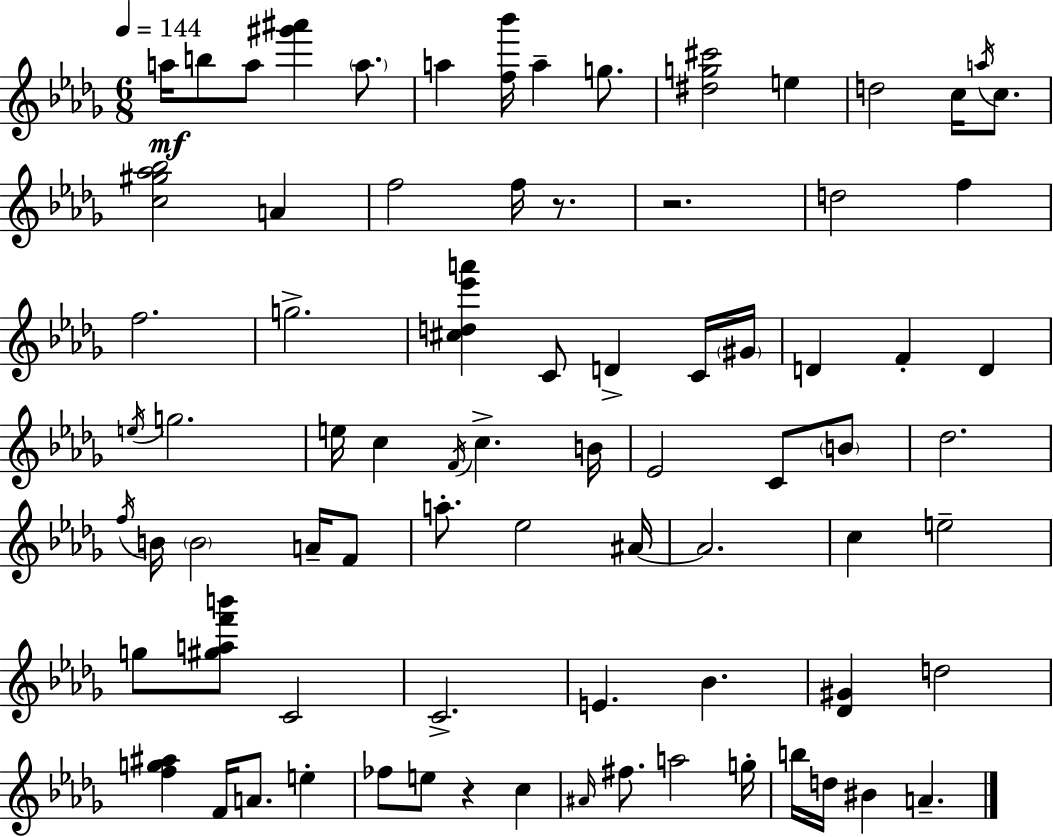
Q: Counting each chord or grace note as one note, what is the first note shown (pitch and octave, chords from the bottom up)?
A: A5